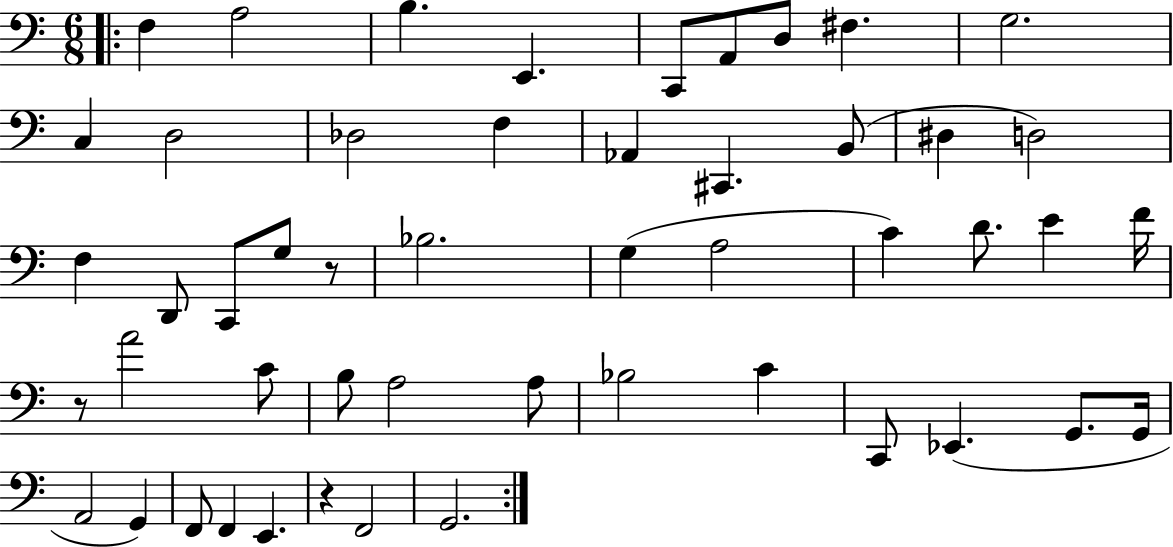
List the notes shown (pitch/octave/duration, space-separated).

F3/q A3/h B3/q. E2/q. C2/e A2/e D3/e F#3/q. G3/h. C3/q D3/h Db3/h F3/q Ab2/q C#2/q. B2/e D#3/q D3/h F3/q D2/e C2/e G3/e R/e Bb3/h. G3/q A3/h C4/q D4/e. E4/q F4/s R/e A4/h C4/e B3/e A3/h A3/e Bb3/h C4/q C2/e Eb2/q. G2/e. G2/s A2/h G2/q F2/e F2/q E2/q. R/q F2/h G2/h.